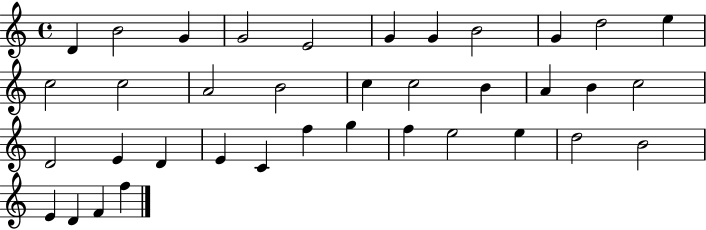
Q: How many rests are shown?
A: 0